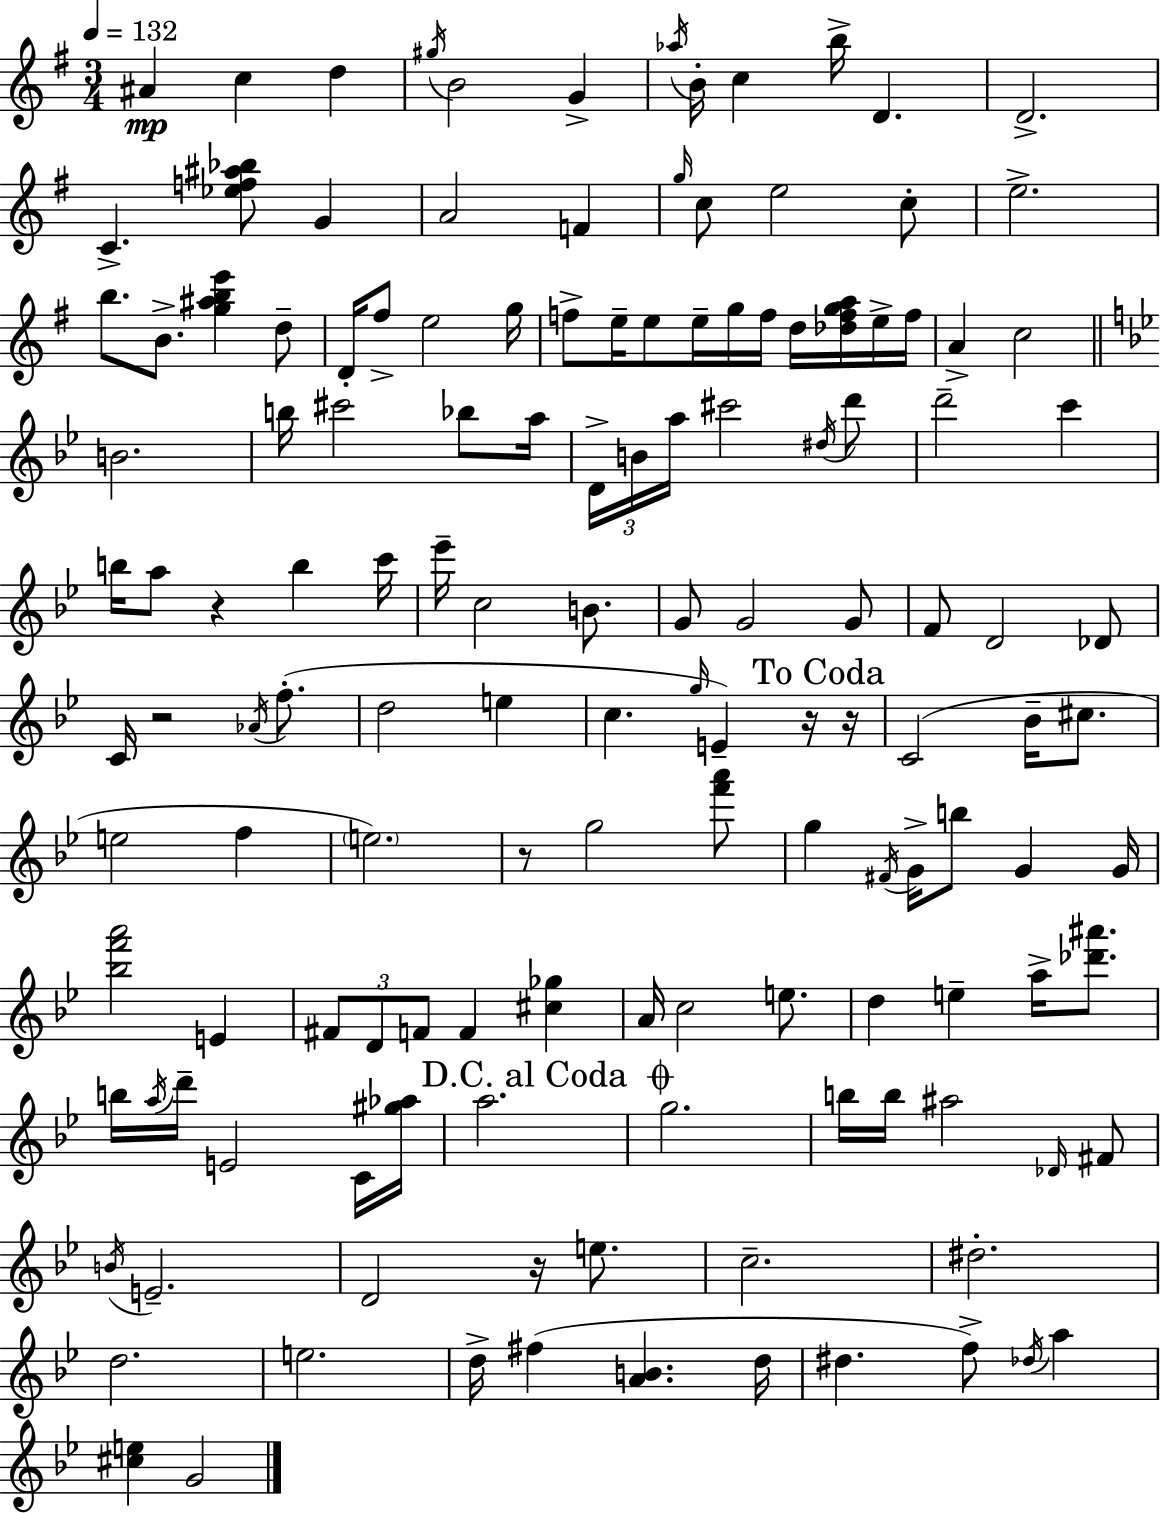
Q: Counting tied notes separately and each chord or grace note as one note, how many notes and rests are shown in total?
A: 141